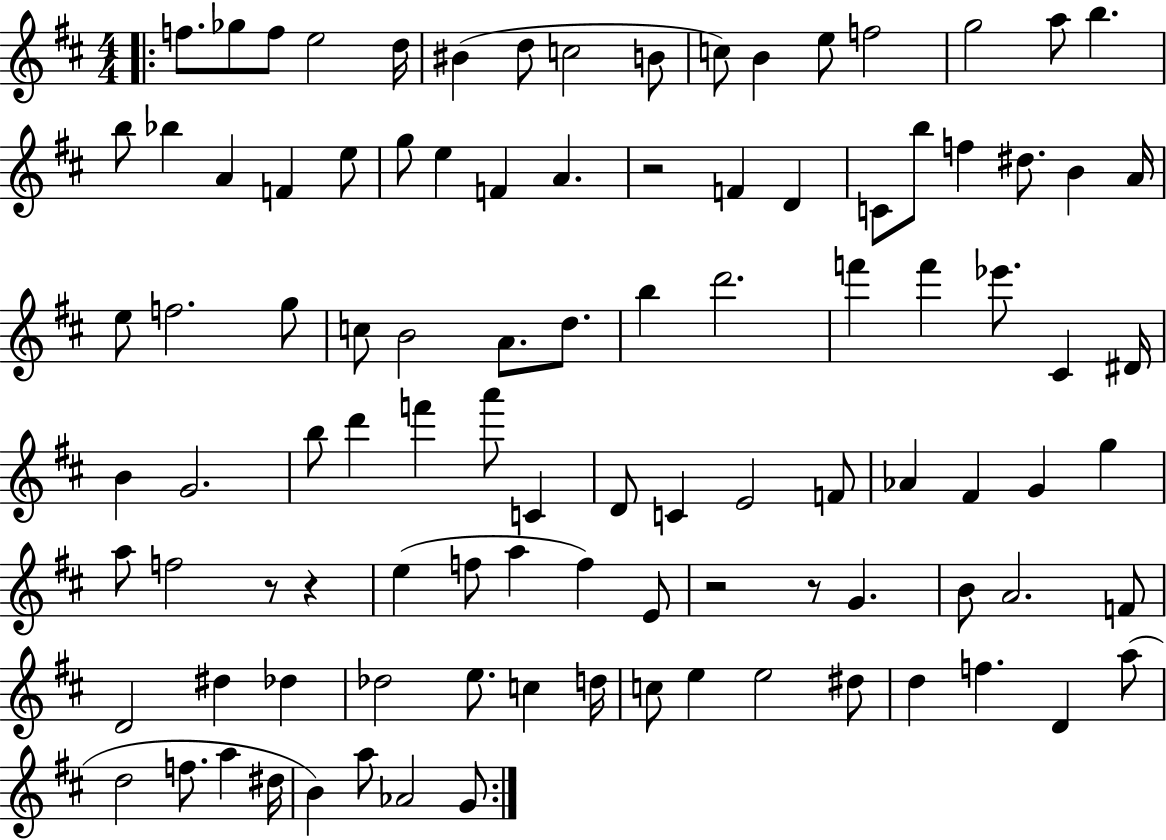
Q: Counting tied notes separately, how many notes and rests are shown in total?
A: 101